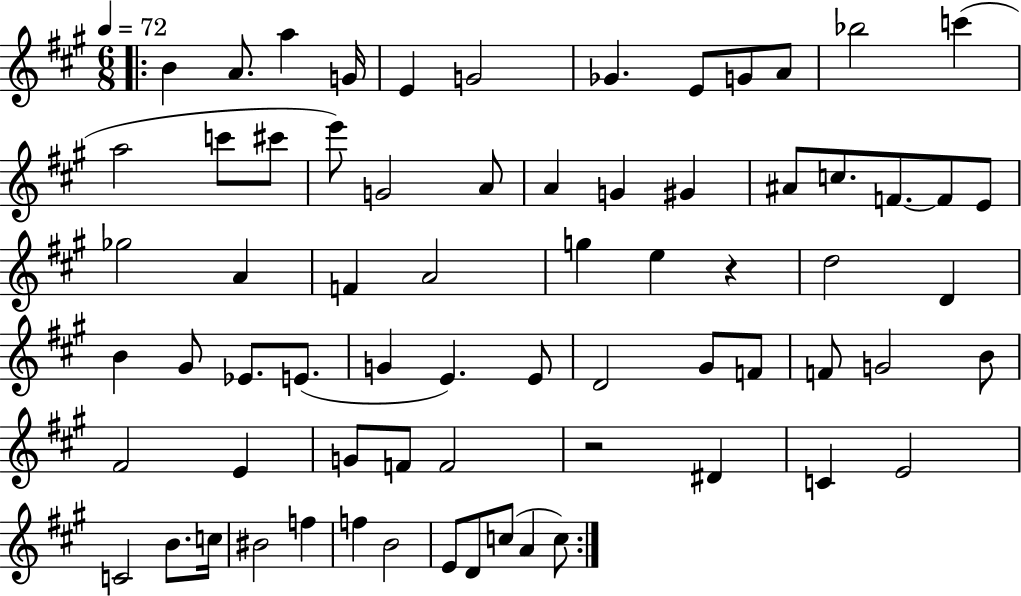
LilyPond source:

{
  \clef treble
  \numericTimeSignature
  \time 6/8
  \key a \major
  \tempo 4 = 72
  \repeat volta 2 { \bar ".|:" b'4 a'8. a''4 g'16 | e'4 g'2 | ges'4. e'8 g'8 a'8 | bes''2 c'''4( | \break a''2 c'''8 cis'''8 | e'''8) g'2 a'8 | a'4 g'4 gis'4 | ais'8 c''8. f'8.~ f'8 e'8 | \break ges''2 a'4 | f'4 a'2 | g''4 e''4 r4 | d''2 d'4 | \break b'4 gis'8 ees'8. e'8.( | g'4 e'4.) e'8 | d'2 gis'8 f'8 | f'8 g'2 b'8 | \break fis'2 e'4 | g'8 f'8 f'2 | r2 dis'4 | c'4 e'2 | \break c'2 b'8. c''16 | bis'2 f''4 | f''4 b'2 | e'8 d'8 c''8( a'4 c''8) | \break }
}